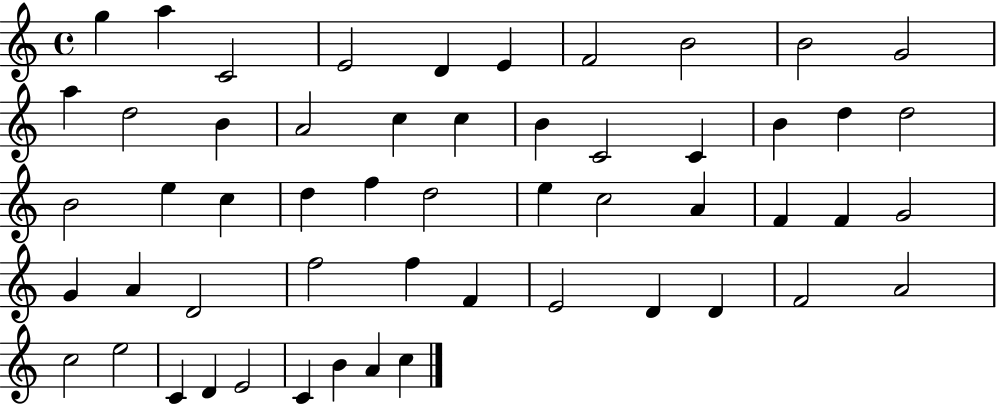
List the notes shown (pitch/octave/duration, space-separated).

G5/q A5/q C4/h E4/h D4/q E4/q F4/h B4/h B4/h G4/h A5/q D5/h B4/q A4/h C5/q C5/q B4/q C4/h C4/q B4/q D5/q D5/h B4/h E5/q C5/q D5/q F5/q D5/h E5/q C5/h A4/q F4/q F4/q G4/h G4/q A4/q D4/h F5/h F5/q F4/q E4/h D4/q D4/q F4/h A4/h C5/h E5/h C4/q D4/q E4/h C4/q B4/q A4/q C5/q